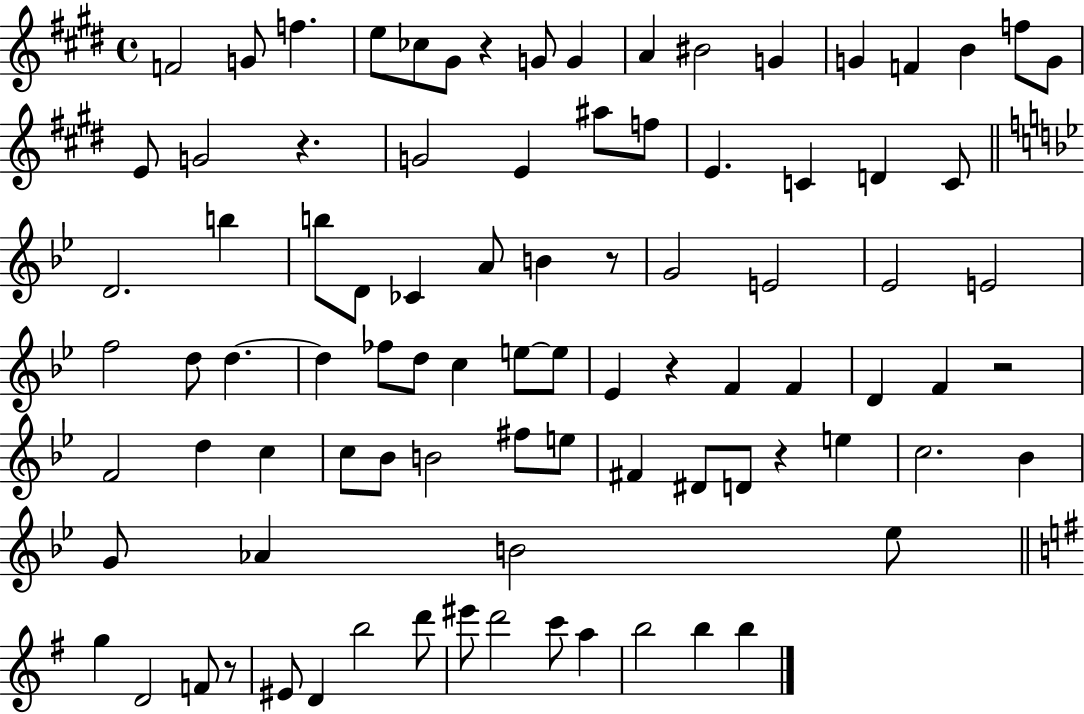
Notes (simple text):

F4/h G4/e F5/q. E5/e Cb5/e G#4/e R/q G4/e G4/q A4/q B#4/h G4/q G4/q F4/q B4/q F5/e G4/e E4/e G4/h R/q. G4/h E4/q A#5/e F5/e E4/q. C4/q D4/q C4/e D4/h. B5/q B5/e D4/e Cb4/q A4/e B4/q R/e G4/h E4/h Eb4/h E4/h F5/h D5/e D5/q. D5/q Fb5/e D5/e C5/q E5/e E5/e Eb4/q R/q F4/q F4/q D4/q F4/q R/h F4/h D5/q C5/q C5/e Bb4/e B4/h F#5/e E5/e F#4/q D#4/e D4/e R/q E5/q C5/h. Bb4/q G4/e Ab4/q B4/h Eb5/e G5/q D4/h F4/e R/e E#4/e D4/q B5/h D6/e E#6/e D6/h C6/e A5/q B5/h B5/q B5/q